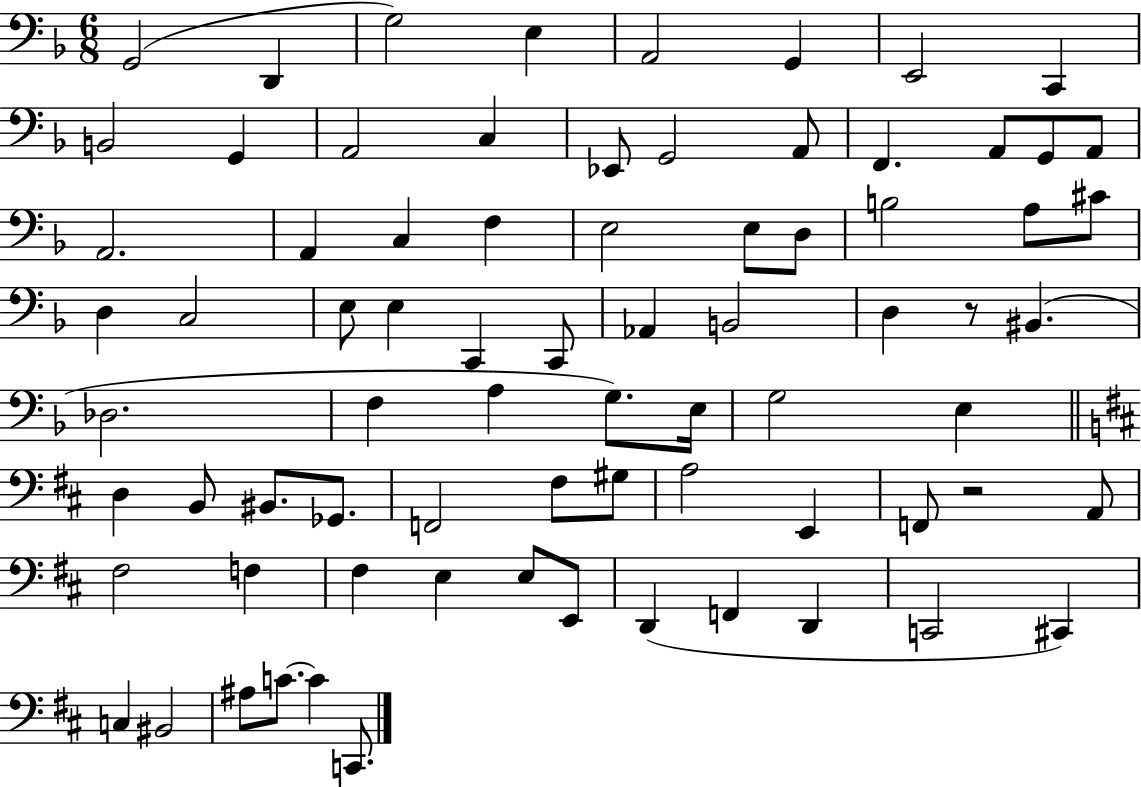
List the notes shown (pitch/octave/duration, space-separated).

G2/h D2/q G3/h E3/q A2/h G2/q E2/h C2/q B2/h G2/q A2/h C3/q Eb2/e G2/h A2/e F2/q. A2/e G2/e A2/e A2/h. A2/q C3/q F3/q E3/h E3/e D3/e B3/h A3/e C#4/e D3/q C3/h E3/e E3/q C2/q C2/e Ab2/q B2/h D3/q R/e B#2/q. Db3/h. F3/q A3/q G3/e. E3/s G3/h E3/q D3/q B2/e B#2/e. Gb2/e. F2/h F#3/e G#3/e A3/h E2/q F2/e R/h A2/e F#3/h F3/q F#3/q E3/q E3/e E2/e D2/q F2/q D2/q C2/h C#2/q C3/q B#2/h A#3/e C4/e. C4/q C2/e.